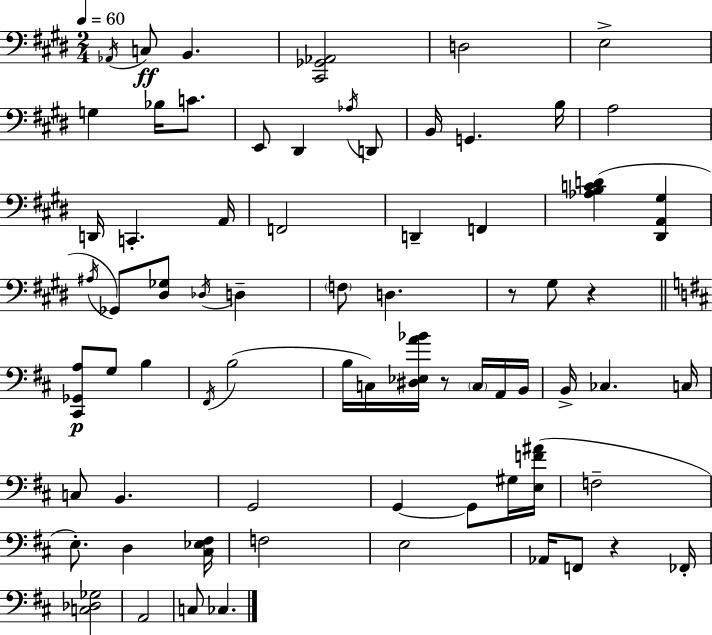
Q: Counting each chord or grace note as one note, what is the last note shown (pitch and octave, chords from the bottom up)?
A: Cb3